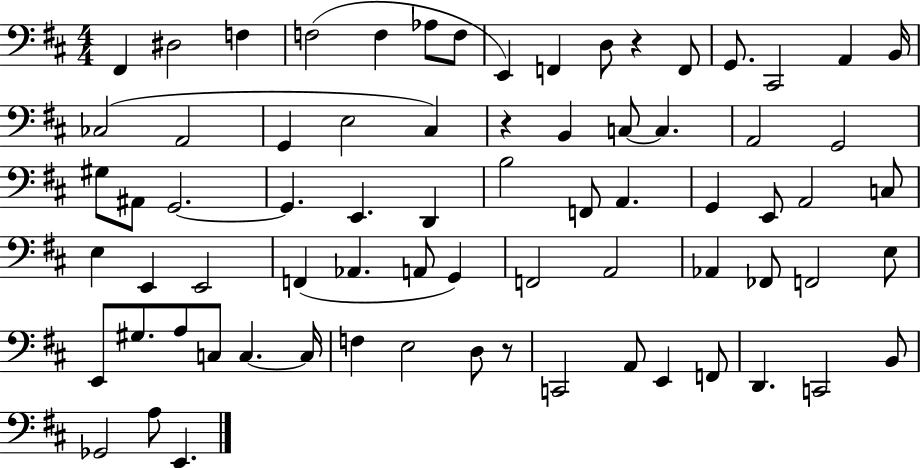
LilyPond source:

{
  \clef bass
  \numericTimeSignature
  \time 4/4
  \key d \major
  fis,4 dis2 f4 | f2( f4 aes8 f8 | e,4) f,4 d8 r4 f,8 | g,8. cis,2 a,4 b,16 | \break ces2( a,2 | g,4 e2 cis4) | r4 b,4 c8~ c4. | a,2 g,2 | \break gis8 ais,8 g,2.~ | g,4. e,4. d,4 | b2 f,8 a,4. | g,4 e,8 a,2 c8 | \break e4 e,4 e,2 | f,4( aes,4. a,8 g,4) | f,2 a,2 | aes,4 fes,8 f,2 e8 | \break e,8 gis8. a8 c8 c4.~ c16 | f4 e2 d8 r8 | c,2 a,8 e,4 f,8 | d,4. c,2 b,8 | \break ges,2 a8 e,4. | \bar "|."
}